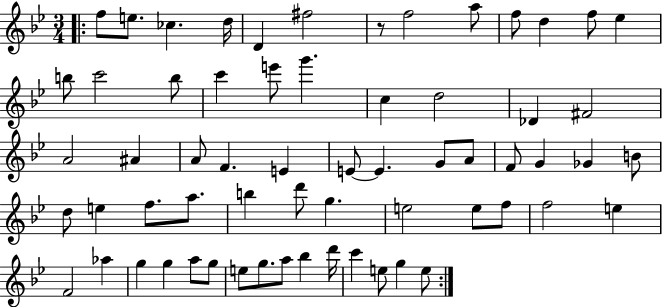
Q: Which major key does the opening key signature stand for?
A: Bb major